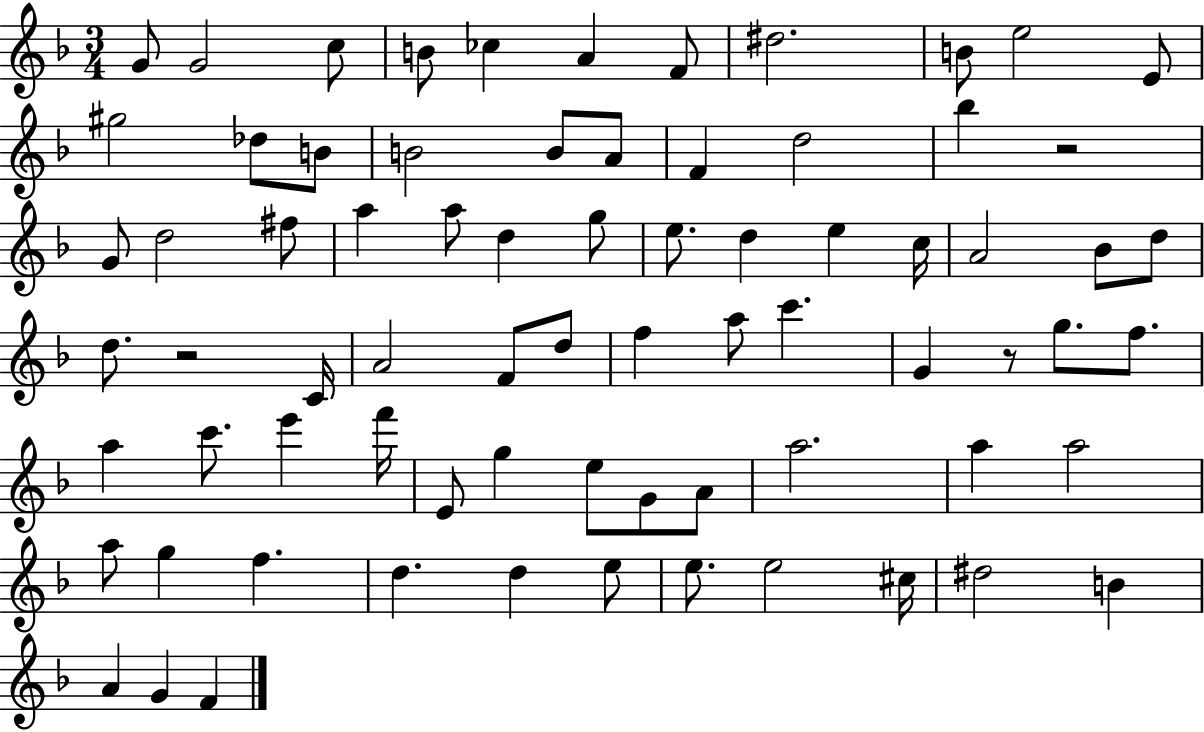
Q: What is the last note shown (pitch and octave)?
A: F4